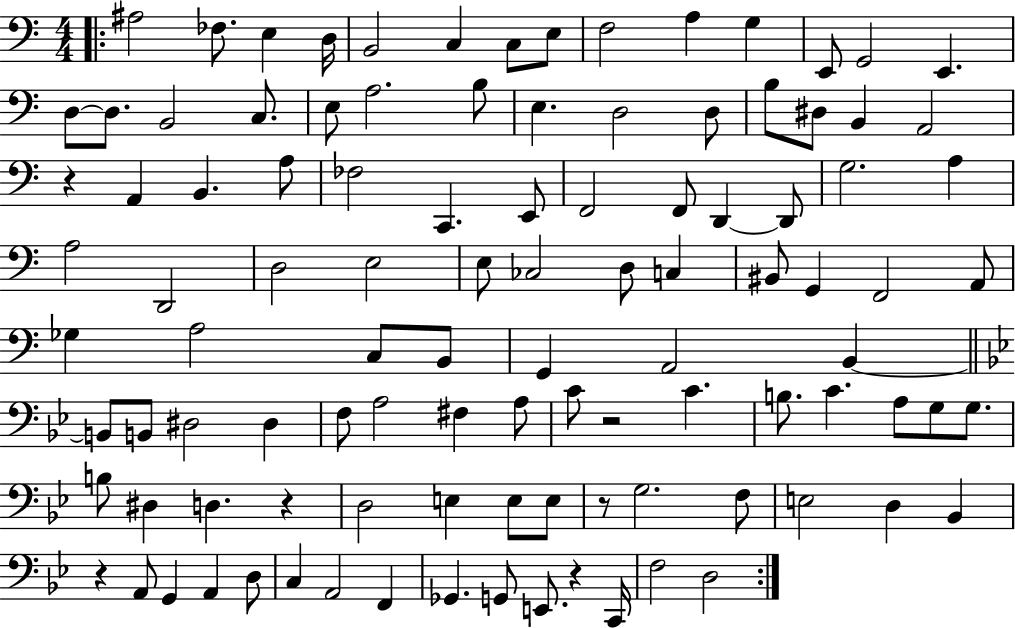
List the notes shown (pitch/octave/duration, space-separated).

A#3/h Fb3/e. E3/q D3/s B2/h C3/q C3/e E3/e F3/h A3/q G3/q E2/e G2/h E2/q. D3/e D3/e. B2/h C3/e. E3/e A3/h. B3/e E3/q. D3/h D3/e B3/e D#3/e B2/q A2/h R/q A2/q B2/q. A3/e Fb3/h C2/q. E2/e F2/h F2/e D2/q D2/e G3/h. A3/q A3/h D2/h D3/h E3/h E3/e Cb3/h D3/e C3/q B#2/e G2/q F2/h A2/e Gb3/q A3/h C3/e B2/e G2/q A2/h B2/q B2/e B2/e D#3/h D#3/q F3/e A3/h F#3/q A3/e C4/e R/h C4/q. B3/e. C4/q. A3/e G3/e G3/e. B3/e D#3/q D3/q. R/q D3/h E3/q E3/e E3/e R/e G3/h. F3/e E3/h D3/q Bb2/q R/q A2/e G2/q A2/q D3/e C3/q A2/h F2/q Gb2/q. G2/e E2/e. R/q C2/s F3/h D3/h